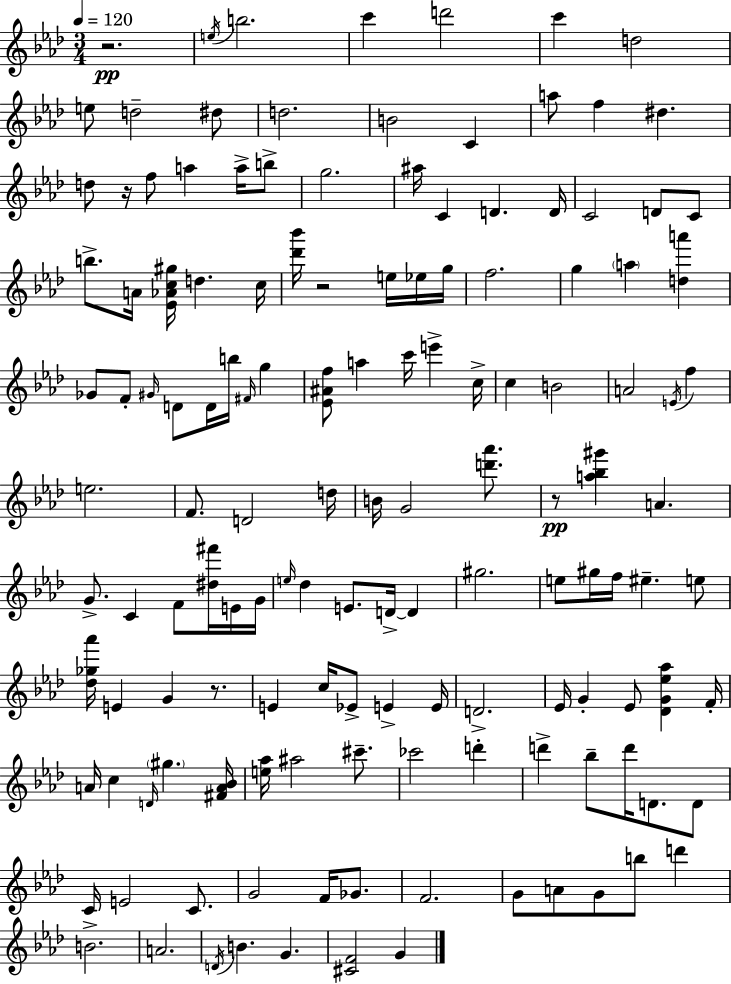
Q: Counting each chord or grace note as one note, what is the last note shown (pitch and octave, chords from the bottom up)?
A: G4